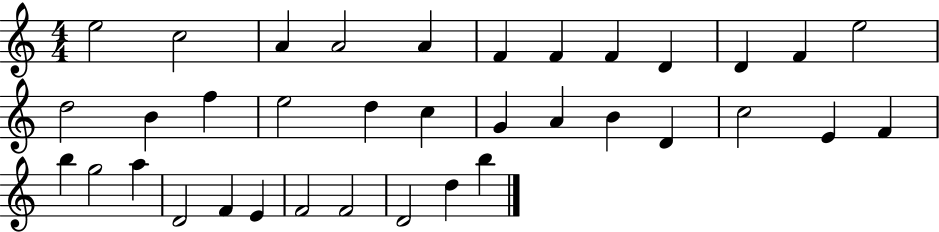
{
  \clef treble
  \numericTimeSignature
  \time 4/4
  \key c \major
  e''2 c''2 | a'4 a'2 a'4 | f'4 f'4 f'4 d'4 | d'4 f'4 e''2 | \break d''2 b'4 f''4 | e''2 d''4 c''4 | g'4 a'4 b'4 d'4 | c''2 e'4 f'4 | \break b''4 g''2 a''4 | d'2 f'4 e'4 | f'2 f'2 | d'2 d''4 b''4 | \break \bar "|."
}